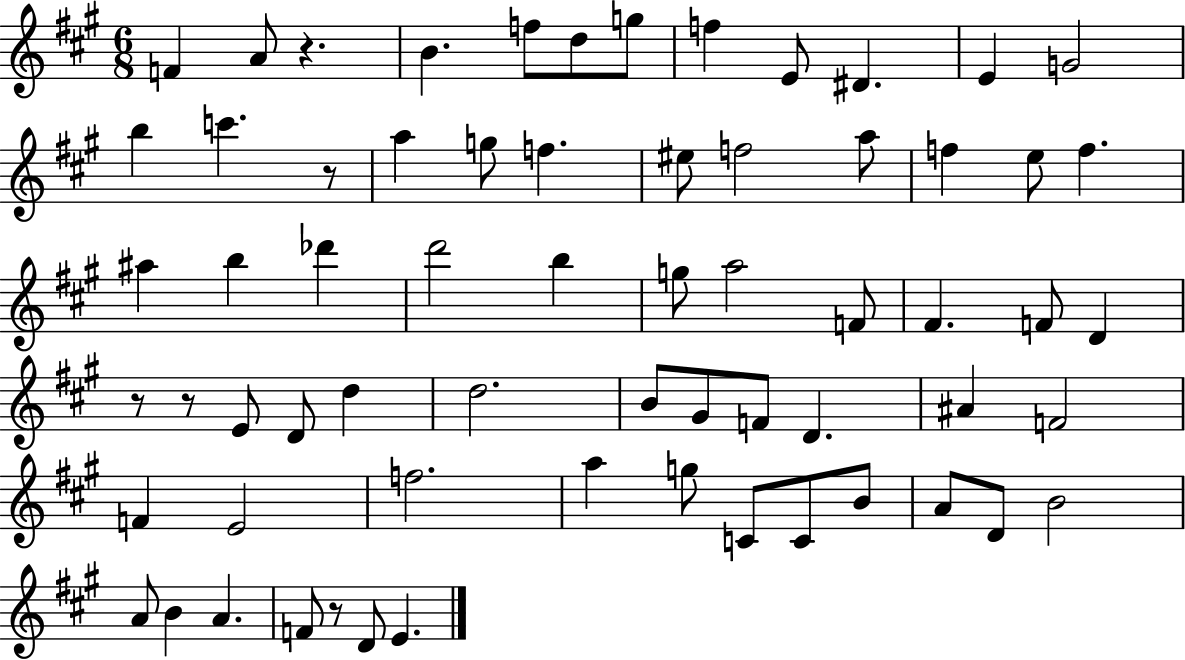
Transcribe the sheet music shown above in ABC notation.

X:1
T:
M:6/8
L:1/8
K:A
=F2 A z3 | B3 =f d =g | =f2 E ^D3 | E2 =G4 |
b2 =c'3 z | a2 =g =f3 | ^e =f4 a | =f2 e =f3 |
^a2 b2 _d'2 | d'4 b2 | =g a4 =F | F3 =F D2 |
z z E D d2 | d6 | B G =F D3 | ^A2 =F4 |
=F2 E4 | =f6 | a2 =g =C =C B | A D B4 |
A B2 A3 | =F z D E3 |]